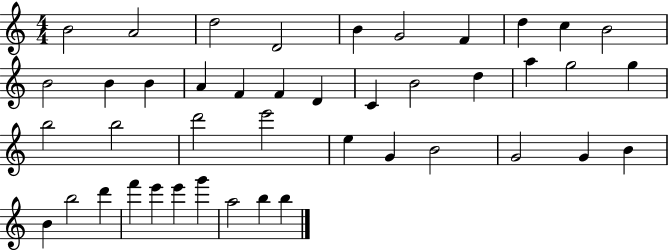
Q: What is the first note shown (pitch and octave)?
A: B4